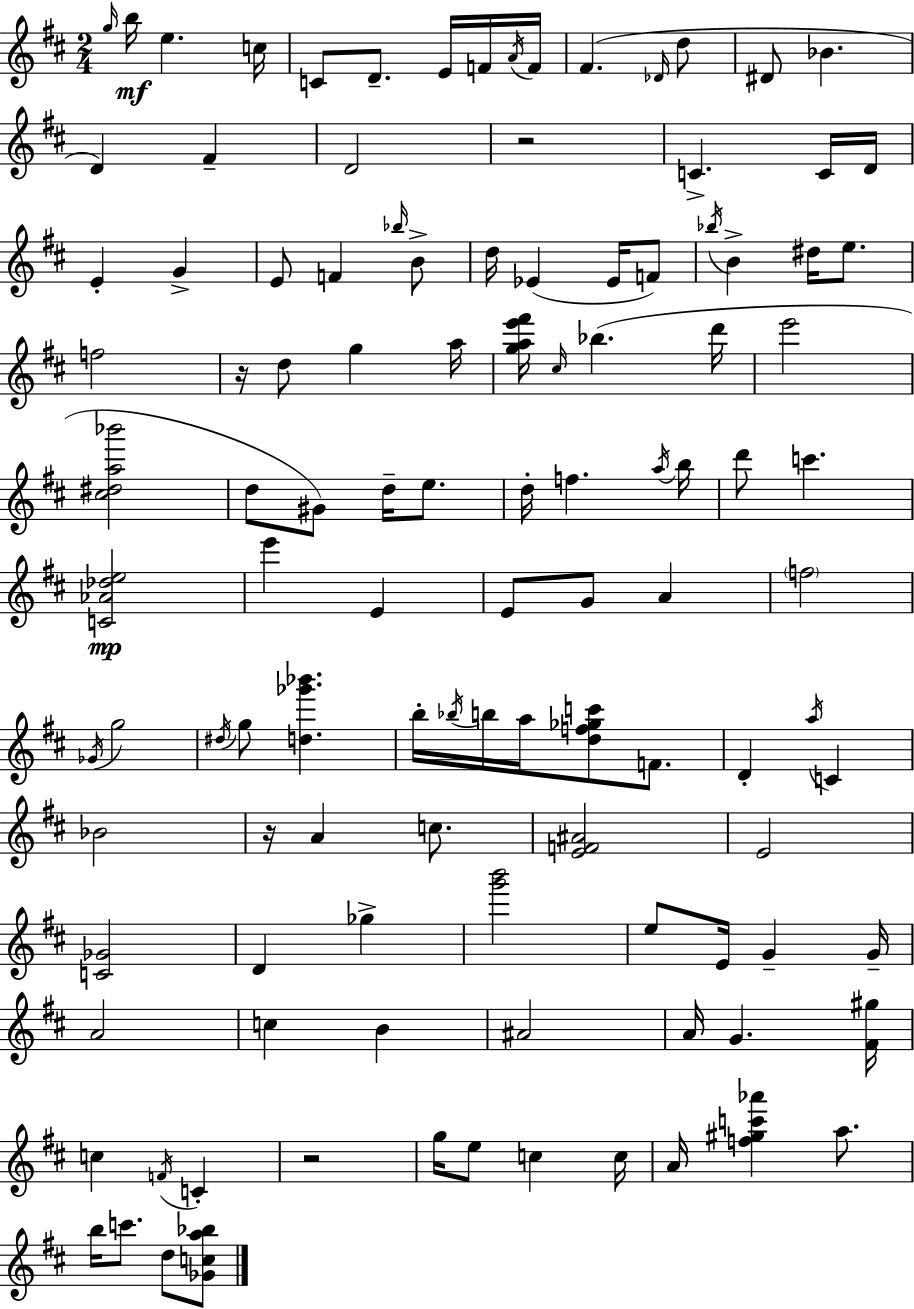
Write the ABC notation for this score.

X:1
T:
M:2/4
L:1/8
K:D
{g/2} !mf!b/2 e3 =c/2 | =C !tenuto!D3/2 E/2 =F/2 {/A/2} =F/2 | (F3 {_D/2} =d | ^D _B3 |
D2) !tenuto!F2 | D4 | z4 | !accent!=C3 =C/2 D/2 |
.E2 !accent!G2 | E =F2 {_b/2} !accent!=B | d/2 (_E2 _E/2 =F) | {/_b/2} !accent!=B2 ^d/2 e3/2 |
=f4 | z/2 d g2 a/2 | [gae'f']/2 {c/2} (_b3 d'/2 | e'4 |
[c^da_b']4 | d ^G) !tenuto!d/2 e3/2 | .d/2 =f3 {/a/2} b/2 | d' =c'3 |
!mp![=C_A_de]4 | e'2 E2 | E G A2 | =f4 |
{/_G/2} =g4 | {/^d/2} g [=d_g'_b']3 | .b/2 {/_b/2} =b/2 a/2 [d=f_g=c'] =F3/2 | .D2 {/a/2} =C2 |
_B4 | z/2 A2 =c3/2 | [E=F^A]4 | E4 |
[=C_G]4 | D2 !accent!_g2 | [g'b']4 | e E/2 !tenuto!G2 !tenuto!G/2 |
A4 | =c2 B2 | ^A4 | A/2 G3 [F^g]/2 |
=c2 {/=F/2} .=C2 | z4 | g/2 e =c2 =c/2 | A/2 [=f^g=c'_a']2 =a3/2 |
b/2 =c'3/2 d [_G=ca_b] |]